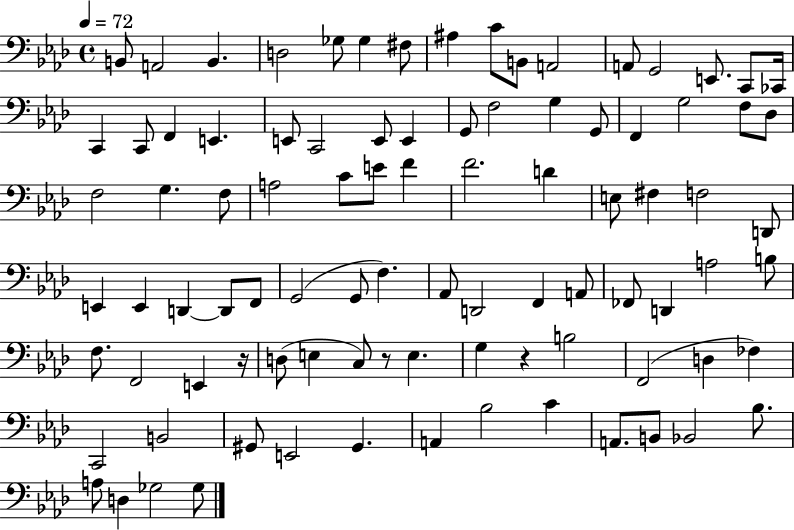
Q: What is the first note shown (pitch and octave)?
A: B2